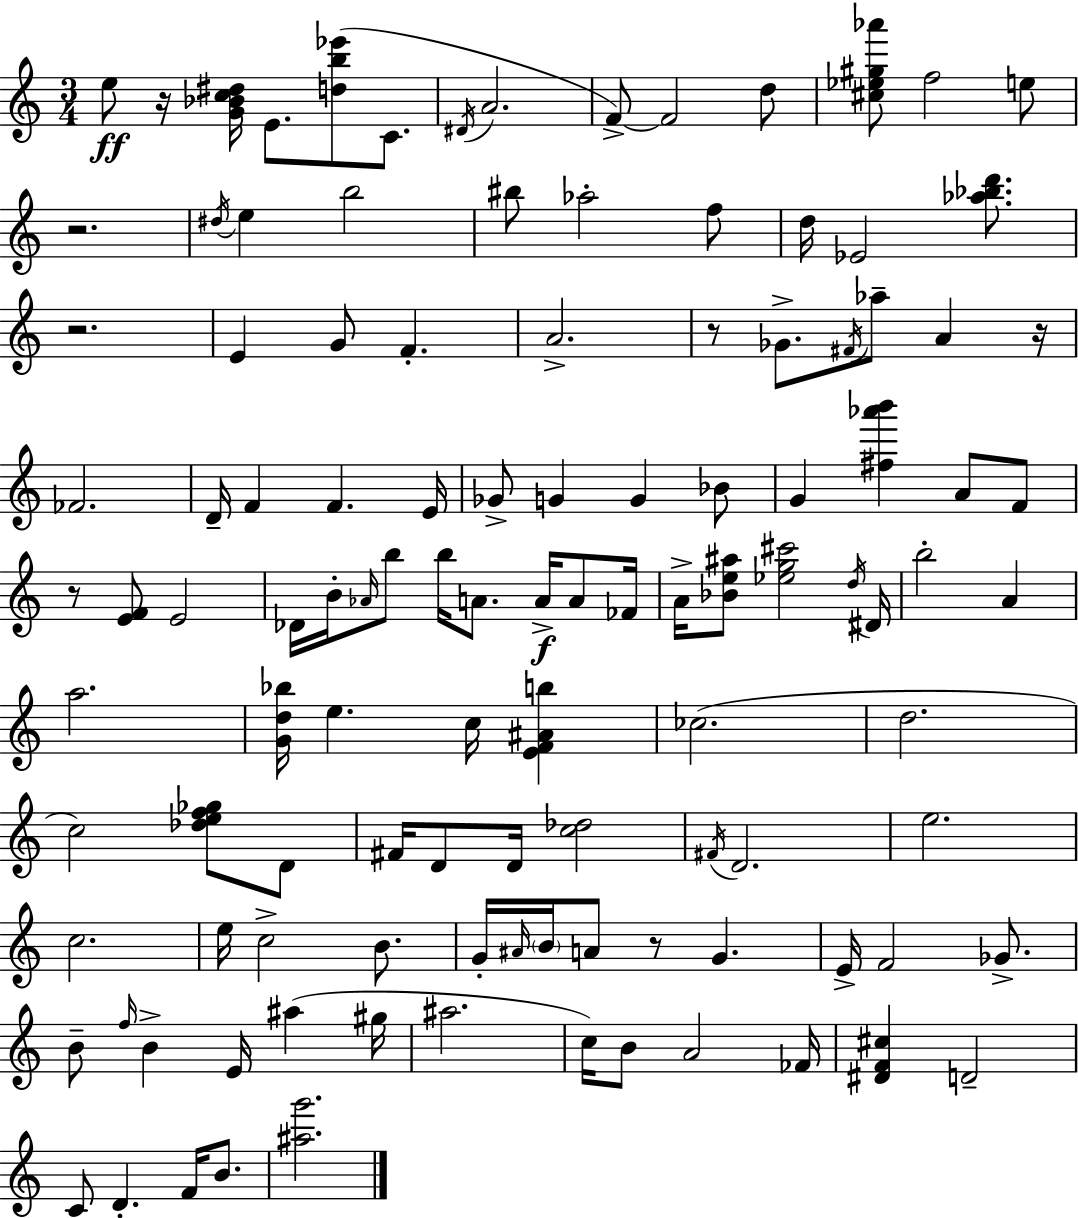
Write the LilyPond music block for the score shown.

{
  \clef treble
  \numericTimeSignature
  \time 3/4
  \key c \major
  e''8\ff r16 <g' bes' c'' dis''>16 e'8. <d'' b'' ees'''>8( c'8. | \acciaccatura { dis'16 } a'2. | f'8->~) f'2 d''8 | <cis'' ees'' gis'' aes'''>8 f''2 e''8 | \break r2. | \acciaccatura { dis''16 } e''4 b''2 | bis''8 aes''2-. f''8 | d''16 ees'2 <aes'' bes'' d'''>8. | \break r2. | e'4 g'8 f'4.-. | a'2.-> | r8 ges'8.-> \acciaccatura { fis'16 } aes''8-- a'4 r16 | \break fes'2. | d'16-- f'4 f'4. e'16 | ges'8-> g'4 g'4 bes'8 | g'4 <fis'' aes''' b'''>4 a'8 f'8 | \break r8 <e' f'>8 e'2 | des'16 b'16-. \grace { aes'16 } b''8 b''16 a'8. a'16->\f a'8 fes'16 | a'16-> <bes' e'' ais''>8 <ees'' g'' cis'''>2 \acciaccatura { d''16 } dis'16 | b''2-. a'4 | \break a''2. | <g' d'' bes''>16 e''4. c''16 <e' f' ais' b''>4 | ces''2.( | d''2. | \break c''2) <des'' e'' f'' ges''>8 d'8 | fis'16 d'8 d'16 <c'' des''>2 | \acciaccatura { fis'16 } d'2. | e''2. | \break c''2. | e''16 c''2-> b'8. | g'16-. \grace { ais'16 } \parenthesize b'16 a'8 r8 g'4. | e'16-> f'2 ges'8.-> | \break b'8-- \grace { f''16 } b'4-> e'16 ais''4( gis''16 | ais''2. | c''16) b'8 a'2 fes'16 | <dis' f' cis''>4 d'2-- | \break c'8 d'4.-. f'16 b'8. | <ais'' g'''>2. | \bar "|."
}